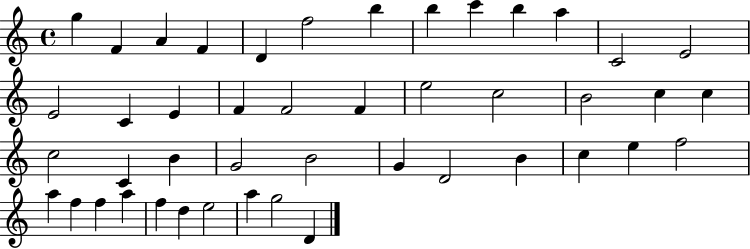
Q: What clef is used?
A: treble